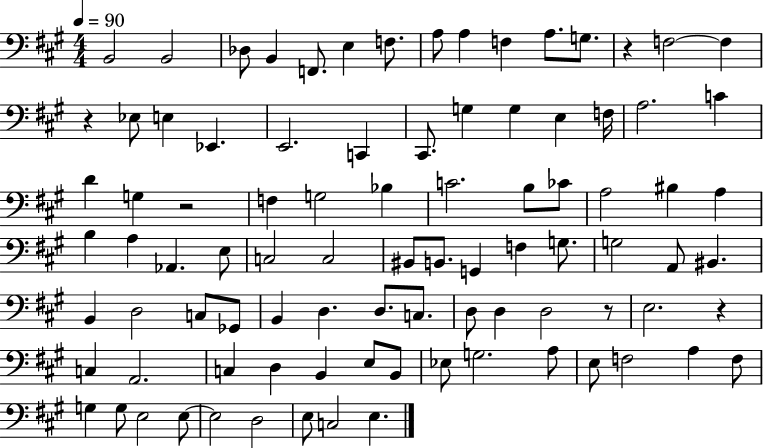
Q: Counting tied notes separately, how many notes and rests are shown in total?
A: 91